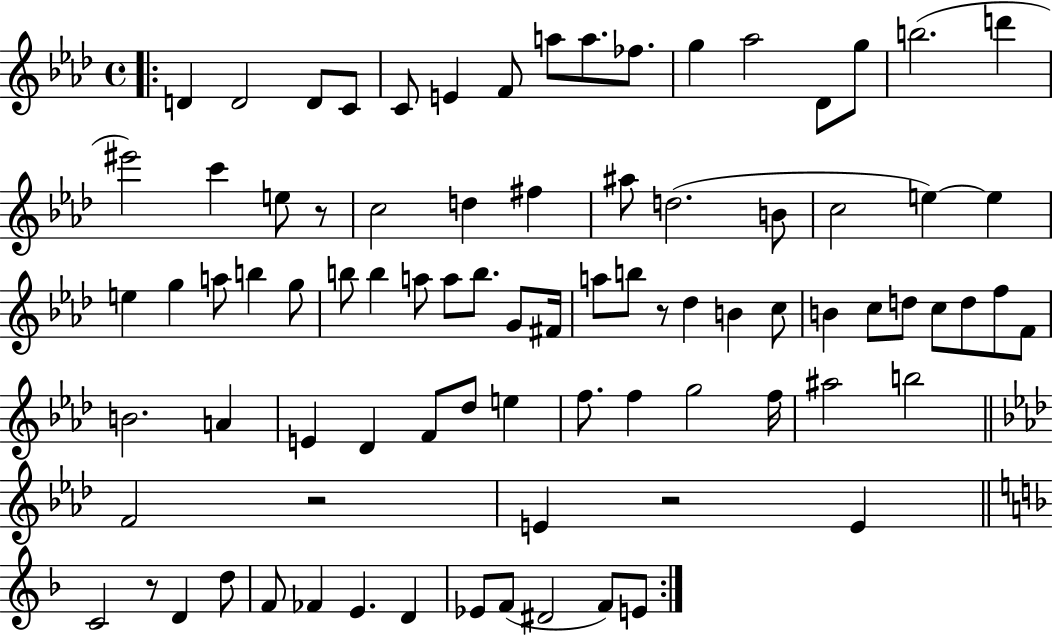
{
  \clef treble
  \time 4/4
  \defaultTimeSignature
  \key aes \major
  \repeat volta 2 { \bar ".|:" d'4 d'2 d'8 c'8 | c'8 e'4 f'8 a''8 a''8. fes''8. | g''4 aes''2 des'8 g''8 | b''2.( d'''4 | \break eis'''2) c'''4 e''8 r8 | c''2 d''4 fis''4 | ais''8 d''2.( b'8 | c''2 e''4~) e''4 | \break e''4 g''4 a''8 b''4 g''8 | b''8 b''4 a''8 a''8 b''8. g'8 fis'16 | a''8 b''8 r8 des''4 b'4 c''8 | b'4 c''8 d''8 c''8 d''8 f''8 f'8 | \break b'2. a'4 | e'4 des'4 f'8 des''8 e''4 | f''8. f''4 g''2 f''16 | ais''2 b''2 | \break \bar "||" \break \key f \minor f'2 r2 | e'4 r2 e'4 | \bar "||" \break \key f \major c'2 r8 d'4 d''8 | f'8 fes'4 e'4. d'4 | ees'8 f'8( dis'2 f'8) e'8 | }
}